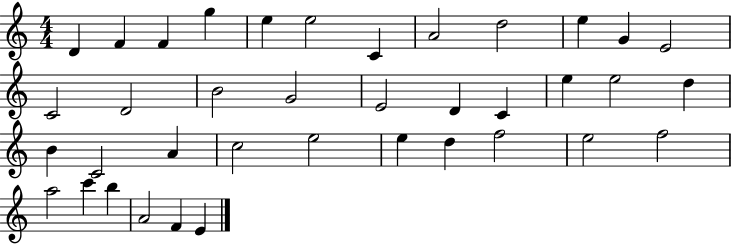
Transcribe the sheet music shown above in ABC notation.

X:1
T:
M:4/4
L:1/8
K:C
D2 F2 F2 g2 | e2 e4 C2 | A4 d4 | e2 G2 E4 |
C4 D4 | B4 G4 | E4 D2 C2 | e2 e4 d2 |
B2 C4 A2 | c4 e4 | e2 d2 f4 | e4 f4 |
a4 c'2 b2 | A4 F2 E2 |]